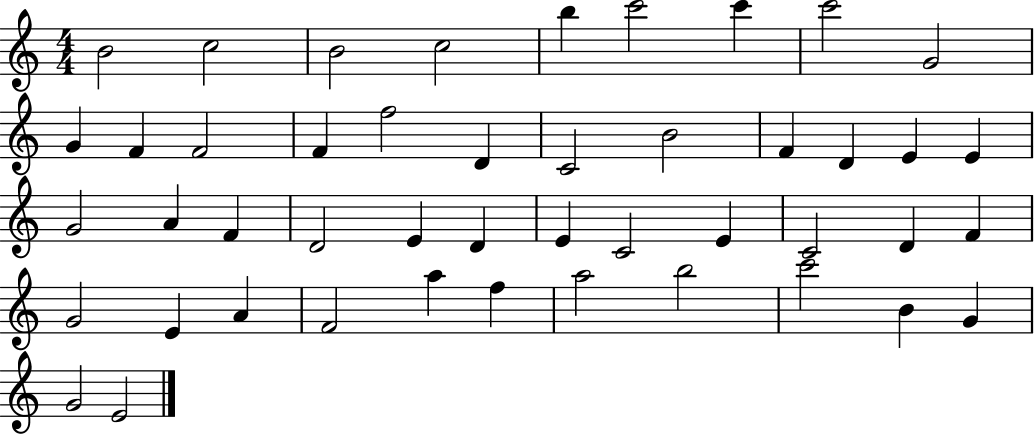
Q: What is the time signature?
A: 4/4